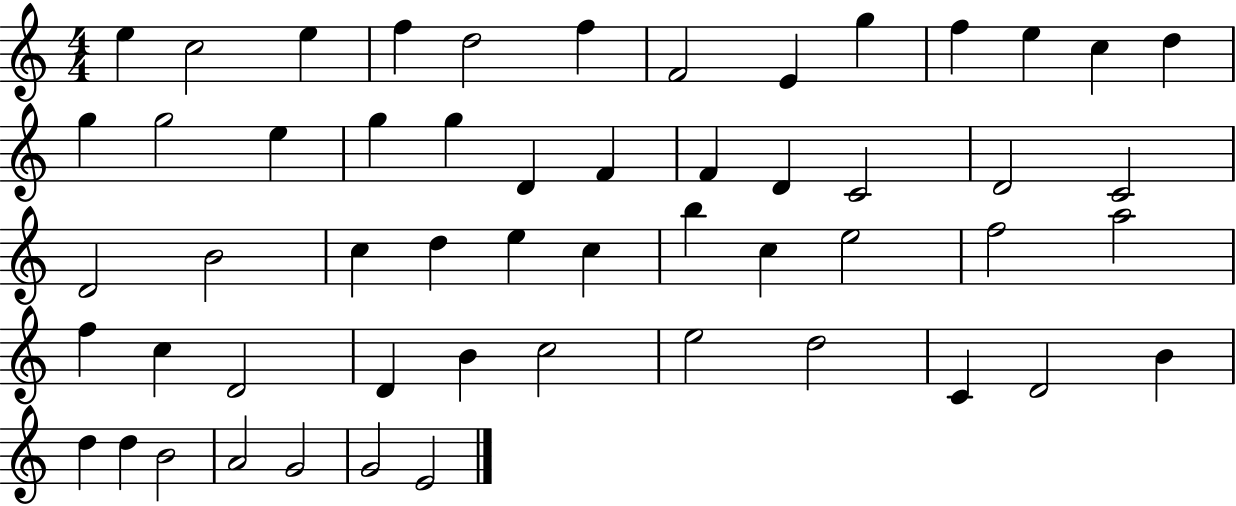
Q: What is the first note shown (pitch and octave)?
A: E5